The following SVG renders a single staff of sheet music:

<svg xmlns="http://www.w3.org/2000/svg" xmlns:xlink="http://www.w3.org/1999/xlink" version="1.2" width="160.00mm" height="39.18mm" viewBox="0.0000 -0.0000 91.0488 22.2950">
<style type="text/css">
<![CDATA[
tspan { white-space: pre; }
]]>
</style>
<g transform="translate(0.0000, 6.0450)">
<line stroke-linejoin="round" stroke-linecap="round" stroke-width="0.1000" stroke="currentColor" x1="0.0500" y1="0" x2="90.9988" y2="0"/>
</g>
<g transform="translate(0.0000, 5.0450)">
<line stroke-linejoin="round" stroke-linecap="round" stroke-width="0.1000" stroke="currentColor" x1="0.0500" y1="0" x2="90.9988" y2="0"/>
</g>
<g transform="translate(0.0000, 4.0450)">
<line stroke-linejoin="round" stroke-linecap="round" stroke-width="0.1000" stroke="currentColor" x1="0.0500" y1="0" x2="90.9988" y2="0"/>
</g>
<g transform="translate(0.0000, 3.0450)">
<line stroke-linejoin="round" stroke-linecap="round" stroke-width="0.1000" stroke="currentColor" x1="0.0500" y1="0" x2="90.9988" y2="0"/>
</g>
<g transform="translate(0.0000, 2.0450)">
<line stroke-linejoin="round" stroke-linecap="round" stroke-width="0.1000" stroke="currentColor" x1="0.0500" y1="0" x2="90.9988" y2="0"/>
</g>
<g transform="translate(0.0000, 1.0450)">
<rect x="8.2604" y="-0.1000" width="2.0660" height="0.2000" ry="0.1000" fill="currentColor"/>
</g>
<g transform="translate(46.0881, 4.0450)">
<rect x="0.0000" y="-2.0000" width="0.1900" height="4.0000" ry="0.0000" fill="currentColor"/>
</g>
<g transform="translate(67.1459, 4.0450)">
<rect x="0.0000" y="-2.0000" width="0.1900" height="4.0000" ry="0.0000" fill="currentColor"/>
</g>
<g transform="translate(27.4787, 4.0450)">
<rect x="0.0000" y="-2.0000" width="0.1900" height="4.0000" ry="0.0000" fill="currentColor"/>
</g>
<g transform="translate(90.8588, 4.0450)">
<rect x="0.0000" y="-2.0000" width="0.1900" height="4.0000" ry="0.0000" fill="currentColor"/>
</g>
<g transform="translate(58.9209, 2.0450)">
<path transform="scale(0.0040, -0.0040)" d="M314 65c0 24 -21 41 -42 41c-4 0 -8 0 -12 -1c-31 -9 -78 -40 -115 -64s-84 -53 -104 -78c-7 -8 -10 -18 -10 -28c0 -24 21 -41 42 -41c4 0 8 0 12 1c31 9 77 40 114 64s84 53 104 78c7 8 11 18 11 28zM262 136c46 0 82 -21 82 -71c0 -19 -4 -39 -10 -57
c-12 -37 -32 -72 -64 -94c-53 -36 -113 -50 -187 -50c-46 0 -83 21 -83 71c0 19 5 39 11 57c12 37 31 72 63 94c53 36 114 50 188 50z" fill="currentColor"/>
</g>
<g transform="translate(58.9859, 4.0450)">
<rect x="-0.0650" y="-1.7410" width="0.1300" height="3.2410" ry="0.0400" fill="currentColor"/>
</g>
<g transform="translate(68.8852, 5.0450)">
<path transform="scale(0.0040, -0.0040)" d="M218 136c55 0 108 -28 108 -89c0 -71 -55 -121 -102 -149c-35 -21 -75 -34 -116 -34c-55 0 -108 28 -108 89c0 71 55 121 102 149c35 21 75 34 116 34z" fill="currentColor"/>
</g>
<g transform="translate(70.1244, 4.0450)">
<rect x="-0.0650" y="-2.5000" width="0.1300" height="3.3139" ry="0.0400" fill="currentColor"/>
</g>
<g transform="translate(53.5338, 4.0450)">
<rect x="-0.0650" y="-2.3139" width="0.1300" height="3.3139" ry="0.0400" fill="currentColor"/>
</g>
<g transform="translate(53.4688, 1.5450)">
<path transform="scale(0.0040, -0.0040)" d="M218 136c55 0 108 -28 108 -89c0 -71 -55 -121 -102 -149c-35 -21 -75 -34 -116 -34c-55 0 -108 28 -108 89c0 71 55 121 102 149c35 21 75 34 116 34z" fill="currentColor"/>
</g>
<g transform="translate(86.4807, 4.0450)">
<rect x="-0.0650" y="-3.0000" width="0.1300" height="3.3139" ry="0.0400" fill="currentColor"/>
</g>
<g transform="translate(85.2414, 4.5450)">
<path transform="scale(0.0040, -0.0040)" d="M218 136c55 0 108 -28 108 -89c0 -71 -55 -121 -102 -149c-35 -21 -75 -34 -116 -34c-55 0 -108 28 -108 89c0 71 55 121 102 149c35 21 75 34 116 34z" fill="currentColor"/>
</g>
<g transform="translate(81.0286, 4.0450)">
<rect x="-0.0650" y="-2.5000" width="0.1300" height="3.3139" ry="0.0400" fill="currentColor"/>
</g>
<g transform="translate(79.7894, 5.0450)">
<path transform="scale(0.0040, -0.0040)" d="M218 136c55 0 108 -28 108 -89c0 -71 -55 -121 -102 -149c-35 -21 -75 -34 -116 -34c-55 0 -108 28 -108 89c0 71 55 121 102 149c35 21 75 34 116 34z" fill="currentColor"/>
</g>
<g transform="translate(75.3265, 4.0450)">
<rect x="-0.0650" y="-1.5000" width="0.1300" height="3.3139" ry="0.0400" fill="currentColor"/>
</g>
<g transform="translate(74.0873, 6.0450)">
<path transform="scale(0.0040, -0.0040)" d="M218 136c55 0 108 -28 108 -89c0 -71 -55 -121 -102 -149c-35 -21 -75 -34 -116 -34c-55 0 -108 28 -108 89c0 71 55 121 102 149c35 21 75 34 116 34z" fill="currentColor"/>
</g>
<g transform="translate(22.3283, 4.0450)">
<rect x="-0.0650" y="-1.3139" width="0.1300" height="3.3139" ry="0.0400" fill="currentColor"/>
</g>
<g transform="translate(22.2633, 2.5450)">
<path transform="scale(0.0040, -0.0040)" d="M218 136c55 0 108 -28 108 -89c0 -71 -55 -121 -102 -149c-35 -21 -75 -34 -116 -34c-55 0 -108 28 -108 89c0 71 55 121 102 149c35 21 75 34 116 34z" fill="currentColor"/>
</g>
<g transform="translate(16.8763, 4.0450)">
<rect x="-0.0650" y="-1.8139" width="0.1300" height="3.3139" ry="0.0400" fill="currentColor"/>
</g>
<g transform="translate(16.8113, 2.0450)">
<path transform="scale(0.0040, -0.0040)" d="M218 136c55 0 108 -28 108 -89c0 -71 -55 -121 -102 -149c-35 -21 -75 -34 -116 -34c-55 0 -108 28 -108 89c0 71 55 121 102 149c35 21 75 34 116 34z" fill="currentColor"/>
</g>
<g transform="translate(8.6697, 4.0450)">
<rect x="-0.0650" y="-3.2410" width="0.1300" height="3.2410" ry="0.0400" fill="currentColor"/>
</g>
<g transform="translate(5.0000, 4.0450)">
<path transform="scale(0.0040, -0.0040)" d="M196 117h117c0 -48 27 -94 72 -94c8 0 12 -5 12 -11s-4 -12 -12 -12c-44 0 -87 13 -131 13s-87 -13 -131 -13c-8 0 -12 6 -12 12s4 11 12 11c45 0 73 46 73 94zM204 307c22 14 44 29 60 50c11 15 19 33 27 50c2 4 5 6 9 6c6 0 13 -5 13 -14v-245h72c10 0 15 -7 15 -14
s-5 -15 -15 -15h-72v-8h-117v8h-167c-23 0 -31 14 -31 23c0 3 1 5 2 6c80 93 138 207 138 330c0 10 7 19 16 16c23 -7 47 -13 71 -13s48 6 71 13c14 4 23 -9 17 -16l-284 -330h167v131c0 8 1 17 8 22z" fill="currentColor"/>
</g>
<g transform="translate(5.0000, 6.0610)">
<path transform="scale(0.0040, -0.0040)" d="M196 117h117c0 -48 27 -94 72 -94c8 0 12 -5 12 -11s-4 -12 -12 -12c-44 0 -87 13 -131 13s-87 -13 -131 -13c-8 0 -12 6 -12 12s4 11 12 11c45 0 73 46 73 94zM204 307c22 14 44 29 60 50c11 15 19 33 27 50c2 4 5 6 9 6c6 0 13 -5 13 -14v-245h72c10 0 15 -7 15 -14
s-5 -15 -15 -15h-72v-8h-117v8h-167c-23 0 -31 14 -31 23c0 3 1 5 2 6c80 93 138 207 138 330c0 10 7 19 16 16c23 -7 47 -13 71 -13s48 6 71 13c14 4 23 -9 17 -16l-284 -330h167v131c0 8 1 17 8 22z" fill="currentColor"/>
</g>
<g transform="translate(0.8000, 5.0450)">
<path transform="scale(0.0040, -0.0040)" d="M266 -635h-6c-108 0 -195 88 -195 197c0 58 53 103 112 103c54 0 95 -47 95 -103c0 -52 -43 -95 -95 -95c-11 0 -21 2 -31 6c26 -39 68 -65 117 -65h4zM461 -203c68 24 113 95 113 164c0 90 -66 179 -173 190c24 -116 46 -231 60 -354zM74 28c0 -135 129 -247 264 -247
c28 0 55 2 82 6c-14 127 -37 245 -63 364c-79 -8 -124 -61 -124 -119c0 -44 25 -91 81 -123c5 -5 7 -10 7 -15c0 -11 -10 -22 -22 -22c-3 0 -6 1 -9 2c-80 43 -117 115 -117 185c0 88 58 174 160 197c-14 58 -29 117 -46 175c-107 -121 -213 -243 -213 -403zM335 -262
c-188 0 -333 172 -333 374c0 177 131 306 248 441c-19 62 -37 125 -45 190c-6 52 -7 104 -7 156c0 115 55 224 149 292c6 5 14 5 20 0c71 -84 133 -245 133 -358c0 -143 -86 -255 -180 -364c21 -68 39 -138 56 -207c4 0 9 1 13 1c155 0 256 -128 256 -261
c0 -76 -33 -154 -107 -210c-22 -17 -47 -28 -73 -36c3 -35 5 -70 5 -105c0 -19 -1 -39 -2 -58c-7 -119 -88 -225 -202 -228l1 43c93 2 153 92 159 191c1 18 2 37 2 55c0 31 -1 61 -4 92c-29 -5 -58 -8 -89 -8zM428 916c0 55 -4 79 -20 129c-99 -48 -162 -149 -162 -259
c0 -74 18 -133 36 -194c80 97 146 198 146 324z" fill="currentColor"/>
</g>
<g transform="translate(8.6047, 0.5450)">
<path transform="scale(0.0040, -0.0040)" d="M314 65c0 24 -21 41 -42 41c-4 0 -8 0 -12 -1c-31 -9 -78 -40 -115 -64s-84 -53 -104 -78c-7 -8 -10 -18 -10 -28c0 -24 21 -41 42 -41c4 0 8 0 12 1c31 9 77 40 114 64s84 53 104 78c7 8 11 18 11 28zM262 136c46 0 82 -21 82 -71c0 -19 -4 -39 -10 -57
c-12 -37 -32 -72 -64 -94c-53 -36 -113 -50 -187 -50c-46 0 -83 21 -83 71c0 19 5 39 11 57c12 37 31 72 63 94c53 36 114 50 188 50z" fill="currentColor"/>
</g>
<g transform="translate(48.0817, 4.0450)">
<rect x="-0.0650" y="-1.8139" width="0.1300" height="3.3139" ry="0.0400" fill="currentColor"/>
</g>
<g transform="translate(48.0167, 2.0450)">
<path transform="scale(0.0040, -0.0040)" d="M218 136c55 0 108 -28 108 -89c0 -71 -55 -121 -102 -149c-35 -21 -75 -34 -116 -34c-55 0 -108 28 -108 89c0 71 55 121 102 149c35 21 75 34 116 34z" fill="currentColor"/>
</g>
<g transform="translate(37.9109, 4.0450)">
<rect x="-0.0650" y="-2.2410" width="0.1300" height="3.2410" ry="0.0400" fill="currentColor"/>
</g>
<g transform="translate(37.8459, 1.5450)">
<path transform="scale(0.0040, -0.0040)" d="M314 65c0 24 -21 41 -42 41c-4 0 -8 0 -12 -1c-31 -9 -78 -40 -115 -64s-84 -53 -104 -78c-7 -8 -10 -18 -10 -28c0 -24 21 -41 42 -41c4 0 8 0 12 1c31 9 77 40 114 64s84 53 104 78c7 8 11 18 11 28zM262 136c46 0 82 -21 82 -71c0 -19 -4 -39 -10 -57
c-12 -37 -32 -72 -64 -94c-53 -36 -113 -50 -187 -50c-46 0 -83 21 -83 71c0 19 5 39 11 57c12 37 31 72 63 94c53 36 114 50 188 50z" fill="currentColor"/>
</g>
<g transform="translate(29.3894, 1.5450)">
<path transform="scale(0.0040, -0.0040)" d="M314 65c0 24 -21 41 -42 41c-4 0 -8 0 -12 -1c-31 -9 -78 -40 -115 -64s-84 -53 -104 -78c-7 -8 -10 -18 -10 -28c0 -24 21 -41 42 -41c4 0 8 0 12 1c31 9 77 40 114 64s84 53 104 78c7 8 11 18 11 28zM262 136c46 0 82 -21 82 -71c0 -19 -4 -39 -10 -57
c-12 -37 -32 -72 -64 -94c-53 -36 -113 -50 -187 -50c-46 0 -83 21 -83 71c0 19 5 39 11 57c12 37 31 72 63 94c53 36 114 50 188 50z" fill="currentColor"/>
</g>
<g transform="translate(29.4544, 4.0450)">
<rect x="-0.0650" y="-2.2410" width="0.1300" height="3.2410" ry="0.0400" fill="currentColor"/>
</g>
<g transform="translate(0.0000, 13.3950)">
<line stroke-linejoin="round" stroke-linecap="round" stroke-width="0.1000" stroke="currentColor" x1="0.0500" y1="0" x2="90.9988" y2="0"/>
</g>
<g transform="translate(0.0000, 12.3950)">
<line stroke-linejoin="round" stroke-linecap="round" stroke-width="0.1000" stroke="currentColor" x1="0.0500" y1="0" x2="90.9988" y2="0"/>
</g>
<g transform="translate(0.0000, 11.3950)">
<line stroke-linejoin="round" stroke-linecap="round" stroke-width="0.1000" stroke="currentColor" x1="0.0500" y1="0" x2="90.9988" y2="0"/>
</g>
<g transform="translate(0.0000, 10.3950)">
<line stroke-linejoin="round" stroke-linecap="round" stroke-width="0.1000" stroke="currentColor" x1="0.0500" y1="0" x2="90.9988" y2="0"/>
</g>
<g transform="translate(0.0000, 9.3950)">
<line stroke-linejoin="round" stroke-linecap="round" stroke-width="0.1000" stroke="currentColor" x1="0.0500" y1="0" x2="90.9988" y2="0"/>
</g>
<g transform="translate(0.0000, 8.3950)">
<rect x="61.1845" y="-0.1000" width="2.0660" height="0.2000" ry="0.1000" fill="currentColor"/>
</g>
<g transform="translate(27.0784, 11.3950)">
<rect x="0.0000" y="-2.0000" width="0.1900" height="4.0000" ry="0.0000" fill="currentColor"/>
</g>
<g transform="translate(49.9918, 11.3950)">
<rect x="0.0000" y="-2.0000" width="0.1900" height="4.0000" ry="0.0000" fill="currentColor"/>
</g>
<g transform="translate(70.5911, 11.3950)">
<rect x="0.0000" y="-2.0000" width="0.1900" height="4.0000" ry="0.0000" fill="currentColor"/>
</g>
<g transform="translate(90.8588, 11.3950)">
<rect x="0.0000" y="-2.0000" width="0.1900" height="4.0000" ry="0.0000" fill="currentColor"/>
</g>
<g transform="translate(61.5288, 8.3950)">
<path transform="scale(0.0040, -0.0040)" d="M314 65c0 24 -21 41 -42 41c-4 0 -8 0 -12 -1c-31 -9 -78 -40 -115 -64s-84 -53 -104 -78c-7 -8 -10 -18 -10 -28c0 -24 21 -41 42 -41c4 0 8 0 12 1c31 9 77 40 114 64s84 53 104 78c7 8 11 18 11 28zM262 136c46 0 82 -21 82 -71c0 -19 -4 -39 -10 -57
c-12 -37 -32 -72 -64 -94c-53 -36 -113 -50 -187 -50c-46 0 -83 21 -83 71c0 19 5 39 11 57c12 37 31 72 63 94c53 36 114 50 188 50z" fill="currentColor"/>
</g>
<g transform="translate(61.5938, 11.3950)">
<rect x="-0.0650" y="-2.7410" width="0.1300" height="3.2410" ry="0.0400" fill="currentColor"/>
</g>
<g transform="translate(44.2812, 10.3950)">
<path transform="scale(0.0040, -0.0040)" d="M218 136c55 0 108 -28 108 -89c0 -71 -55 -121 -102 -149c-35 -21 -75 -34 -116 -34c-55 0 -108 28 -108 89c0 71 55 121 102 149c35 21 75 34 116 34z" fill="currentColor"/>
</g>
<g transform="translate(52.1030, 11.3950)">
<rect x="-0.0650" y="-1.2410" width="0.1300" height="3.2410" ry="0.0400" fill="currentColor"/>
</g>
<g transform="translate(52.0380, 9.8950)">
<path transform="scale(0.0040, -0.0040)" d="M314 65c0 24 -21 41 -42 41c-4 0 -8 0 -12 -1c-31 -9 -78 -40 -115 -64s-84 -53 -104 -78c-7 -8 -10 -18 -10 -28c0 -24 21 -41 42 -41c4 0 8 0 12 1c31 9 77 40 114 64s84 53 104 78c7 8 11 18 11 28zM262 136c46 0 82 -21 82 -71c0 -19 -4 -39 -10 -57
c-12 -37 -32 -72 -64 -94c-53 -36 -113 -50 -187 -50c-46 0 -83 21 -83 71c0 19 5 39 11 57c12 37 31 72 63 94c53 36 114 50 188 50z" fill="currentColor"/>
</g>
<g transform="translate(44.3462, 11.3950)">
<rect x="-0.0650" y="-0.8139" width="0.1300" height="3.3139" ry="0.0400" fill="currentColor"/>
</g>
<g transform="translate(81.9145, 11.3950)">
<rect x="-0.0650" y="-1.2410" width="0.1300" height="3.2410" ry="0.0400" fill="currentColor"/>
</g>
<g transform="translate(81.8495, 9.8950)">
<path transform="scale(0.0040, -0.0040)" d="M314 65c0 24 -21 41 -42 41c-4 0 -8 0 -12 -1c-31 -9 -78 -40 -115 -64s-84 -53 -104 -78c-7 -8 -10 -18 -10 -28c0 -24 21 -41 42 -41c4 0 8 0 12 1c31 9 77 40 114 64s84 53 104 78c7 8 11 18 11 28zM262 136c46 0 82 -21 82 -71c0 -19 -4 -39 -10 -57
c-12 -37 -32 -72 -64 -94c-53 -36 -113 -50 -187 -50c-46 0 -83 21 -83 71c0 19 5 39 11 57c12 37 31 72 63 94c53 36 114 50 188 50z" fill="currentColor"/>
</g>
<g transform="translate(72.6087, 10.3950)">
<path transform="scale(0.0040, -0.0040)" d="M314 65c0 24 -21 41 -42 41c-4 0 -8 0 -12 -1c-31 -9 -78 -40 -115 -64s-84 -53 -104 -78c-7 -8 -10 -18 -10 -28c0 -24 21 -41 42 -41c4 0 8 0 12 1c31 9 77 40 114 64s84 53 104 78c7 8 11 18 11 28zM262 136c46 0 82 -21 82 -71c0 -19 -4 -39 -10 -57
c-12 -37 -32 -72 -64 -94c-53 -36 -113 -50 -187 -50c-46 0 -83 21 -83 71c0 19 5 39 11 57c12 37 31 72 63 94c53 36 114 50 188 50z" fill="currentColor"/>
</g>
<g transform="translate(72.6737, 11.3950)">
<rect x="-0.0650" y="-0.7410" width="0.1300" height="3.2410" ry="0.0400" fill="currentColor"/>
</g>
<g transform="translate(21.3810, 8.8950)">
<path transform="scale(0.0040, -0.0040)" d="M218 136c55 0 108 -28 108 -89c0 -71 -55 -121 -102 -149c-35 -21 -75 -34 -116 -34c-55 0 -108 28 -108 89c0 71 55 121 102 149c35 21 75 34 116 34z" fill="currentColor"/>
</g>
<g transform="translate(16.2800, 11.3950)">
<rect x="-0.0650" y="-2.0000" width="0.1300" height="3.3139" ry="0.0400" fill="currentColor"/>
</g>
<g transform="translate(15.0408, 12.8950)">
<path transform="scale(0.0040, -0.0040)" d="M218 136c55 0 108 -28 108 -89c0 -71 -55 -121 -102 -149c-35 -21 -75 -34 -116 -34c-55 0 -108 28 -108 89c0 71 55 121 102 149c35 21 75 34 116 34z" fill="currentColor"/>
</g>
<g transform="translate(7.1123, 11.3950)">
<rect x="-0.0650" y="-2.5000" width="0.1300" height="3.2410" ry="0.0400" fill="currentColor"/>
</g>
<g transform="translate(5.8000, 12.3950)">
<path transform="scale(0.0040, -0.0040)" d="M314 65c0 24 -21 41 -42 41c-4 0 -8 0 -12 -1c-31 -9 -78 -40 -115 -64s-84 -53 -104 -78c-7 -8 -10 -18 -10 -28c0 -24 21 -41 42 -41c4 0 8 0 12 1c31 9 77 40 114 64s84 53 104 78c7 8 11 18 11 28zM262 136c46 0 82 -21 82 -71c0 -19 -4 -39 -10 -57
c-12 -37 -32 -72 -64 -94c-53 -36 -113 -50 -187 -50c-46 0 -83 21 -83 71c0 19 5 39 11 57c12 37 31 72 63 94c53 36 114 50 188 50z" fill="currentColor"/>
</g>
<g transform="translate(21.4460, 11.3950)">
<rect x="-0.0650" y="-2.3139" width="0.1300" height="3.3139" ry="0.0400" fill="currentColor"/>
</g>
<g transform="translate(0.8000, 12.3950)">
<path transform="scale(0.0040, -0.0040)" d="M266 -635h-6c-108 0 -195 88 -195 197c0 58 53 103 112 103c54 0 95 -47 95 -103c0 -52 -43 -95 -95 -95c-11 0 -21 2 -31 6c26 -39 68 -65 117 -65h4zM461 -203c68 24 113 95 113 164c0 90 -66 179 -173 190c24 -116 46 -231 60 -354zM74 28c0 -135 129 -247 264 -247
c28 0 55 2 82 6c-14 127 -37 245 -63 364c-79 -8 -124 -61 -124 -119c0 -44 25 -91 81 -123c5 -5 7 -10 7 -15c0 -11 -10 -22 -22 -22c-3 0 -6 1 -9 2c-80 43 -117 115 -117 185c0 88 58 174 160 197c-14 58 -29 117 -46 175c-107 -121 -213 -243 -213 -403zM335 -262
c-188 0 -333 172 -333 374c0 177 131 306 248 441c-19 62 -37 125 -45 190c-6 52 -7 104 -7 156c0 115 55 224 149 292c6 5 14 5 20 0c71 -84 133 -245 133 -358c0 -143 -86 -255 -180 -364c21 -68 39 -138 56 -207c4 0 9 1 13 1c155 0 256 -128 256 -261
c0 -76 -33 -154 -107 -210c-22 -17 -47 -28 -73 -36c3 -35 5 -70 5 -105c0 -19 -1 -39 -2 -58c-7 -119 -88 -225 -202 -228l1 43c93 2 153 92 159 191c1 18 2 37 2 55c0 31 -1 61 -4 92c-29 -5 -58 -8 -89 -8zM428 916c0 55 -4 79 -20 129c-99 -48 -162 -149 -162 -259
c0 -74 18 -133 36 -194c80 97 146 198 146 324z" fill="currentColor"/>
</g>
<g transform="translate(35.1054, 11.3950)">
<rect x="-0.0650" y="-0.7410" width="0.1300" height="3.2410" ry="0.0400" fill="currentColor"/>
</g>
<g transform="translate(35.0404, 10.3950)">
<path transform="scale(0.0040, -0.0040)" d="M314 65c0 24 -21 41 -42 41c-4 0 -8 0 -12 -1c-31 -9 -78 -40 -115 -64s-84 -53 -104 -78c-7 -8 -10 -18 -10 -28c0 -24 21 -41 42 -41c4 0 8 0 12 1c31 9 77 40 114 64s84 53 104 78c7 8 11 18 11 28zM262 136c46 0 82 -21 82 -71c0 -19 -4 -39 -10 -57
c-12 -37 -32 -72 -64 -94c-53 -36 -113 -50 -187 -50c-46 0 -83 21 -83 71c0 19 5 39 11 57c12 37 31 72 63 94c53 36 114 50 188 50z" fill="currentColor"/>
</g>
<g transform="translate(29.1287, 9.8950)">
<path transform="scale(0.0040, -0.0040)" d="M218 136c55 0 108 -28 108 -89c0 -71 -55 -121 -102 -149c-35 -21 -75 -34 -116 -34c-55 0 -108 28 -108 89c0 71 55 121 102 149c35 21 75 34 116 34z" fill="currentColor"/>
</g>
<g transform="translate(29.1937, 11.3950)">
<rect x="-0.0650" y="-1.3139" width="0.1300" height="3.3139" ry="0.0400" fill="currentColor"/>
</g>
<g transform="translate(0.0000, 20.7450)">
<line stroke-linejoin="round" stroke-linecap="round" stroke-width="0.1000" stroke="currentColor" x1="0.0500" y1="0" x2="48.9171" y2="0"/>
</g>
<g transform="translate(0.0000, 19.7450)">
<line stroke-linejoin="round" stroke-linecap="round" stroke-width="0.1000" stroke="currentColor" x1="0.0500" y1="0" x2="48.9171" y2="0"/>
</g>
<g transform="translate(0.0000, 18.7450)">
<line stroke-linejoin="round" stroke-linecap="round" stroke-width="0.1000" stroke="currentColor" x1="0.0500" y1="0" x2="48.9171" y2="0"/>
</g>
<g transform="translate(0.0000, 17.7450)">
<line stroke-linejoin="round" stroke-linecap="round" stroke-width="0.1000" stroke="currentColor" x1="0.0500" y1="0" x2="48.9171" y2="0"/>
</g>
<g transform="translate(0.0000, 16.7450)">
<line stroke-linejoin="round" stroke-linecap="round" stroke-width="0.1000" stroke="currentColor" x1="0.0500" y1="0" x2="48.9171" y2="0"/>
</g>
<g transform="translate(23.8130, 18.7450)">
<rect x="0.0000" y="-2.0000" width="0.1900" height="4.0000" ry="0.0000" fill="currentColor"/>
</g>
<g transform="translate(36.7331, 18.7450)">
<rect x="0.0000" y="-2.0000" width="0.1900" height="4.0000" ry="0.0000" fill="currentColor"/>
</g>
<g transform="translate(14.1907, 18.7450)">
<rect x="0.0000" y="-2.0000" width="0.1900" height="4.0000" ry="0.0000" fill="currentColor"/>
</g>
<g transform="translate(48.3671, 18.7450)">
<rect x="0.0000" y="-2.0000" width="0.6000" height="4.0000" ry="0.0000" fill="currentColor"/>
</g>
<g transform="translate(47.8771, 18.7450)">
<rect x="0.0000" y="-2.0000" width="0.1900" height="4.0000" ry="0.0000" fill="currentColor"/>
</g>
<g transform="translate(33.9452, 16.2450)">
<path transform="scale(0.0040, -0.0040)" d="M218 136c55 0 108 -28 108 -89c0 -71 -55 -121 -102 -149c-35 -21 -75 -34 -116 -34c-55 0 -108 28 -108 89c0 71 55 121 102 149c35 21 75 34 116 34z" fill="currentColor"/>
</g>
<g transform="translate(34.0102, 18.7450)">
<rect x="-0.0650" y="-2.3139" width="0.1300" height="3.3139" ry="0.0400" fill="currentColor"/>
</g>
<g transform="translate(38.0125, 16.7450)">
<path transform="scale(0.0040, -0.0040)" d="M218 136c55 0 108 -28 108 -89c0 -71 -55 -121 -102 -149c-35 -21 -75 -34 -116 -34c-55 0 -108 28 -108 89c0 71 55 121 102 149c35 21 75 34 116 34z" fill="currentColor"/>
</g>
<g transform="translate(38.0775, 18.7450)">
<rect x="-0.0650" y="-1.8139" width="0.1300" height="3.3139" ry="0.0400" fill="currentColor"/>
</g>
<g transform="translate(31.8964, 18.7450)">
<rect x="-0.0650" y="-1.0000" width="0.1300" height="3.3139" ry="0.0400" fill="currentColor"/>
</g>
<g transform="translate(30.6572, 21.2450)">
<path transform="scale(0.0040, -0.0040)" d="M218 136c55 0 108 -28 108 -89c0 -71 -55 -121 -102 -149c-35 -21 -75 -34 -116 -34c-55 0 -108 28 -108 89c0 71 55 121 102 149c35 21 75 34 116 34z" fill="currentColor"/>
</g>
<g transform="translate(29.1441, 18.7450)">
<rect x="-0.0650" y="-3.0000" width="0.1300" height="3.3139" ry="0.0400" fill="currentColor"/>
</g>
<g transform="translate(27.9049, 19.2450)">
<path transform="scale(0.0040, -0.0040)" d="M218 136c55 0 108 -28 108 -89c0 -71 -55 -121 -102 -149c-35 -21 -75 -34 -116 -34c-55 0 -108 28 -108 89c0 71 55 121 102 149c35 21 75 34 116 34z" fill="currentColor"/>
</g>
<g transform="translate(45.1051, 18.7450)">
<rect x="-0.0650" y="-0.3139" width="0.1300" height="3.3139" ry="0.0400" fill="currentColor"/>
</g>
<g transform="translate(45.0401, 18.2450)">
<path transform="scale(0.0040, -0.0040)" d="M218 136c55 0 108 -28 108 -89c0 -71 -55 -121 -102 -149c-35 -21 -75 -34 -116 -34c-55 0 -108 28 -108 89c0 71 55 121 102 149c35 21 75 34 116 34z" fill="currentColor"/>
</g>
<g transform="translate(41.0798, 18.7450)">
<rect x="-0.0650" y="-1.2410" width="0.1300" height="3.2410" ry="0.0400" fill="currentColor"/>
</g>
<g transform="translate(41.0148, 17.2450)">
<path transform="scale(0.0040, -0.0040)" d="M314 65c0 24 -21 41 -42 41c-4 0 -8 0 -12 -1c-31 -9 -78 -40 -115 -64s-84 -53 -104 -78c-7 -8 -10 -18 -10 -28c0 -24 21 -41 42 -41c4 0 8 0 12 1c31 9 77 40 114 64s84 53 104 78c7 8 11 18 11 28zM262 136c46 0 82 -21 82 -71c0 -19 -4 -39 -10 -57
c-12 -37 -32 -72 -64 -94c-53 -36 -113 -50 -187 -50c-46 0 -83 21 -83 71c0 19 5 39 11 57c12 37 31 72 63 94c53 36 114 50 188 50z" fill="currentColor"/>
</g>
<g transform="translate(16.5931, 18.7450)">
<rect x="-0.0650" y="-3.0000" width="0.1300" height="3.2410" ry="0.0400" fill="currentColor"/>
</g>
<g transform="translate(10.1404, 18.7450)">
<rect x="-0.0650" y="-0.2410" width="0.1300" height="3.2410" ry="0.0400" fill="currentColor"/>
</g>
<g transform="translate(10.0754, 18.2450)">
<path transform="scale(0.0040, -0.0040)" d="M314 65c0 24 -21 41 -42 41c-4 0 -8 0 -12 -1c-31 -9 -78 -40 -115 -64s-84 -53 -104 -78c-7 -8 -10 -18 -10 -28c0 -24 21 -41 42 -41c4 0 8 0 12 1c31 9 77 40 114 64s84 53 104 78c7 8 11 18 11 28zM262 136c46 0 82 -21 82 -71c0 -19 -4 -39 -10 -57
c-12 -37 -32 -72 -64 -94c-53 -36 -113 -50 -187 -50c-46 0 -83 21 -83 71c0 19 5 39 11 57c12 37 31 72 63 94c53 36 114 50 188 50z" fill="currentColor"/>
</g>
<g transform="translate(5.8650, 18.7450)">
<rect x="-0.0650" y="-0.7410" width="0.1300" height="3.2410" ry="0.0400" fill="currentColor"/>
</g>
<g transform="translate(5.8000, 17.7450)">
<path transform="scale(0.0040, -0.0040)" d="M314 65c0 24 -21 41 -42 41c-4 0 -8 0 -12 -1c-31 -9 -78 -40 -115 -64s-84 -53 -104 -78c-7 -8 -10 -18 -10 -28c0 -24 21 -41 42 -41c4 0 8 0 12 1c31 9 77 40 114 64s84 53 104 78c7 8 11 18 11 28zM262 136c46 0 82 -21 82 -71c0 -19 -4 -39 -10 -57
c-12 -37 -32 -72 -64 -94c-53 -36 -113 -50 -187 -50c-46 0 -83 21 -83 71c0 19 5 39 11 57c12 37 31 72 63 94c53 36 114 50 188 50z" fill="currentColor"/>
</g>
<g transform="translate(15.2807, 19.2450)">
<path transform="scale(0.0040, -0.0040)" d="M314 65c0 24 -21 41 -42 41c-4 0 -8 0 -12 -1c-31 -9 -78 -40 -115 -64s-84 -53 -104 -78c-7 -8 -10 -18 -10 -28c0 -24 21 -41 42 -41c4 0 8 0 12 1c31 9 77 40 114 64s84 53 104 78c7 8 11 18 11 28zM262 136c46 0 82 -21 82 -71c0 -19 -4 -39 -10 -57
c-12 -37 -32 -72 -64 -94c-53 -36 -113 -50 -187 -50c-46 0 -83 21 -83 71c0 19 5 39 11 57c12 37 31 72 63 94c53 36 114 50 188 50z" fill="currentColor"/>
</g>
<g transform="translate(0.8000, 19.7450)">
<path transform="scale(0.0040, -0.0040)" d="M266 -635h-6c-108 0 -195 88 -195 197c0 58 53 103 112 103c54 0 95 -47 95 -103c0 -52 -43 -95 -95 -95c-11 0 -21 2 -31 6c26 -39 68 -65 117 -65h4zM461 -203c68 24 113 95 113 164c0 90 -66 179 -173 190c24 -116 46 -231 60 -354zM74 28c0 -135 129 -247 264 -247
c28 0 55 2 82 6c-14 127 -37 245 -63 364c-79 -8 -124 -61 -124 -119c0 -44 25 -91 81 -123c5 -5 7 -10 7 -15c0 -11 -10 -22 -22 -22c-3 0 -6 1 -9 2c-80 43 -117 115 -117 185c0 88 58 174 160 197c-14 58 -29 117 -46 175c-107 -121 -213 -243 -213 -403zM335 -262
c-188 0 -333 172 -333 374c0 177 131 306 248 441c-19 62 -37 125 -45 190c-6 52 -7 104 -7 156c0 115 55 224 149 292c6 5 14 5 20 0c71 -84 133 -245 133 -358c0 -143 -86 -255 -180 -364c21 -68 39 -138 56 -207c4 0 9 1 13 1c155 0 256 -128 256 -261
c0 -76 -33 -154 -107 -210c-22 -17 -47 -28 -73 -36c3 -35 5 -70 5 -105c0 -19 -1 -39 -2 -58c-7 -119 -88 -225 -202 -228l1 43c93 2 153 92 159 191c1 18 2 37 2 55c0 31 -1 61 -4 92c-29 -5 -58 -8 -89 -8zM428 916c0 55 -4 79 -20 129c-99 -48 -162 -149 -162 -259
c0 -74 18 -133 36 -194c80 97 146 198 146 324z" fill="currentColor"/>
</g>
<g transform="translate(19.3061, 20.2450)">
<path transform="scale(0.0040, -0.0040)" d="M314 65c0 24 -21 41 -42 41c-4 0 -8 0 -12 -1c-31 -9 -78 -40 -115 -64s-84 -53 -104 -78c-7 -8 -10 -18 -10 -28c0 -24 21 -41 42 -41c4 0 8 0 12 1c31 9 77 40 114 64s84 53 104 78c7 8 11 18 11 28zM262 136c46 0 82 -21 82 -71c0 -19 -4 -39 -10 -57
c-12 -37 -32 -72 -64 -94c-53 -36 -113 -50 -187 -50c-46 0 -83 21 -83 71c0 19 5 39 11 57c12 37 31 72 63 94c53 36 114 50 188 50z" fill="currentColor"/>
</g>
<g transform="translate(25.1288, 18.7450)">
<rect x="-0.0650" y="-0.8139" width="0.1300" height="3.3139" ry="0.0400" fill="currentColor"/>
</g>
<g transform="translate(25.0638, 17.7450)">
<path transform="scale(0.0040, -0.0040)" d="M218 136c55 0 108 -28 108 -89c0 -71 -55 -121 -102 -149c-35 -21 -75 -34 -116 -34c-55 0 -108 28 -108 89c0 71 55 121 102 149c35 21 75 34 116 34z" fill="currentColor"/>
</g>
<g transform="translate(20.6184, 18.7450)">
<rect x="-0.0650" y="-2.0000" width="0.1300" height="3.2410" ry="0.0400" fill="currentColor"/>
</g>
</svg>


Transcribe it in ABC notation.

X:1
T:
M:4/4
L:1/8
K:C
b4 f2 e2 | g4 g4 | f2 g2 f4 | G2 E2 G2 A2 |
G4 F2 g2 | e2 d4 d2 | e4 a4 | d4 e4 |
d4 c4 | A4 F4 | d2 A2 D2 g2 | f2 e4 c2 |]